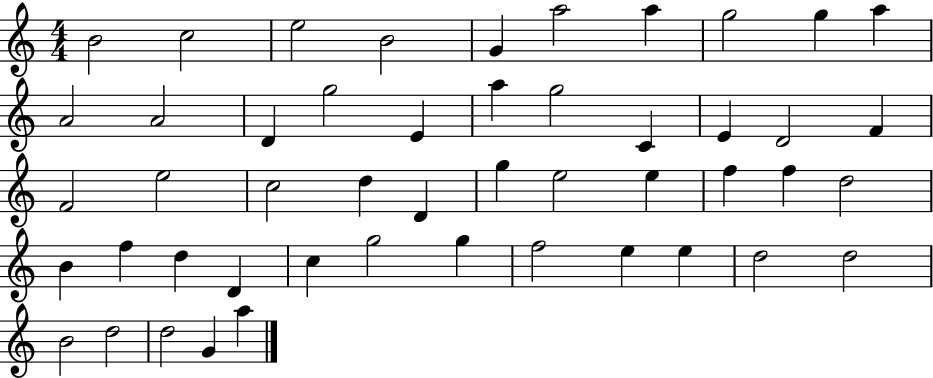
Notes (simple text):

B4/h C5/h E5/h B4/h G4/q A5/h A5/q G5/h G5/q A5/q A4/h A4/h D4/q G5/h E4/q A5/q G5/h C4/q E4/q D4/h F4/q F4/h E5/h C5/h D5/q D4/q G5/q E5/h E5/q F5/q F5/q D5/h B4/q F5/q D5/q D4/q C5/q G5/h G5/q F5/h E5/q E5/q D5/h D5/h B4/h D5/h D5/h G4/q A5/q